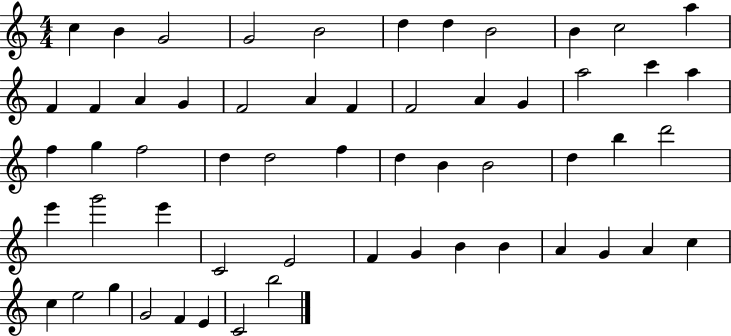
{
  \clef treble
  \numericTimeSignature
  \time 4/4
  \key c \major
  c''4 b'4 g'2 | g'2 b'2 | d''4 d''4 b'2 | b'4 c''2 a''4 | \break f'4 f'4 a'4 g'4 | f'2 a'4 f'4 | f'2 a'4 g'4 | a''2 c'''4 a''4 | \break f''4 g''4 f''2 | d''4 d''2 f''4 | d''4 b'4 b'2 | d''4 b''4 d'''2 | \break e'''4 g'''2 e'''4 | c'2 e'2 | f'4 g'4 b'4 b'4 | a'4 g'4 a'4 c''4 | \break c''4 e''2 g''4 | g'2 f'4 e'4 | c'2 b''2 | \bar "|."
}